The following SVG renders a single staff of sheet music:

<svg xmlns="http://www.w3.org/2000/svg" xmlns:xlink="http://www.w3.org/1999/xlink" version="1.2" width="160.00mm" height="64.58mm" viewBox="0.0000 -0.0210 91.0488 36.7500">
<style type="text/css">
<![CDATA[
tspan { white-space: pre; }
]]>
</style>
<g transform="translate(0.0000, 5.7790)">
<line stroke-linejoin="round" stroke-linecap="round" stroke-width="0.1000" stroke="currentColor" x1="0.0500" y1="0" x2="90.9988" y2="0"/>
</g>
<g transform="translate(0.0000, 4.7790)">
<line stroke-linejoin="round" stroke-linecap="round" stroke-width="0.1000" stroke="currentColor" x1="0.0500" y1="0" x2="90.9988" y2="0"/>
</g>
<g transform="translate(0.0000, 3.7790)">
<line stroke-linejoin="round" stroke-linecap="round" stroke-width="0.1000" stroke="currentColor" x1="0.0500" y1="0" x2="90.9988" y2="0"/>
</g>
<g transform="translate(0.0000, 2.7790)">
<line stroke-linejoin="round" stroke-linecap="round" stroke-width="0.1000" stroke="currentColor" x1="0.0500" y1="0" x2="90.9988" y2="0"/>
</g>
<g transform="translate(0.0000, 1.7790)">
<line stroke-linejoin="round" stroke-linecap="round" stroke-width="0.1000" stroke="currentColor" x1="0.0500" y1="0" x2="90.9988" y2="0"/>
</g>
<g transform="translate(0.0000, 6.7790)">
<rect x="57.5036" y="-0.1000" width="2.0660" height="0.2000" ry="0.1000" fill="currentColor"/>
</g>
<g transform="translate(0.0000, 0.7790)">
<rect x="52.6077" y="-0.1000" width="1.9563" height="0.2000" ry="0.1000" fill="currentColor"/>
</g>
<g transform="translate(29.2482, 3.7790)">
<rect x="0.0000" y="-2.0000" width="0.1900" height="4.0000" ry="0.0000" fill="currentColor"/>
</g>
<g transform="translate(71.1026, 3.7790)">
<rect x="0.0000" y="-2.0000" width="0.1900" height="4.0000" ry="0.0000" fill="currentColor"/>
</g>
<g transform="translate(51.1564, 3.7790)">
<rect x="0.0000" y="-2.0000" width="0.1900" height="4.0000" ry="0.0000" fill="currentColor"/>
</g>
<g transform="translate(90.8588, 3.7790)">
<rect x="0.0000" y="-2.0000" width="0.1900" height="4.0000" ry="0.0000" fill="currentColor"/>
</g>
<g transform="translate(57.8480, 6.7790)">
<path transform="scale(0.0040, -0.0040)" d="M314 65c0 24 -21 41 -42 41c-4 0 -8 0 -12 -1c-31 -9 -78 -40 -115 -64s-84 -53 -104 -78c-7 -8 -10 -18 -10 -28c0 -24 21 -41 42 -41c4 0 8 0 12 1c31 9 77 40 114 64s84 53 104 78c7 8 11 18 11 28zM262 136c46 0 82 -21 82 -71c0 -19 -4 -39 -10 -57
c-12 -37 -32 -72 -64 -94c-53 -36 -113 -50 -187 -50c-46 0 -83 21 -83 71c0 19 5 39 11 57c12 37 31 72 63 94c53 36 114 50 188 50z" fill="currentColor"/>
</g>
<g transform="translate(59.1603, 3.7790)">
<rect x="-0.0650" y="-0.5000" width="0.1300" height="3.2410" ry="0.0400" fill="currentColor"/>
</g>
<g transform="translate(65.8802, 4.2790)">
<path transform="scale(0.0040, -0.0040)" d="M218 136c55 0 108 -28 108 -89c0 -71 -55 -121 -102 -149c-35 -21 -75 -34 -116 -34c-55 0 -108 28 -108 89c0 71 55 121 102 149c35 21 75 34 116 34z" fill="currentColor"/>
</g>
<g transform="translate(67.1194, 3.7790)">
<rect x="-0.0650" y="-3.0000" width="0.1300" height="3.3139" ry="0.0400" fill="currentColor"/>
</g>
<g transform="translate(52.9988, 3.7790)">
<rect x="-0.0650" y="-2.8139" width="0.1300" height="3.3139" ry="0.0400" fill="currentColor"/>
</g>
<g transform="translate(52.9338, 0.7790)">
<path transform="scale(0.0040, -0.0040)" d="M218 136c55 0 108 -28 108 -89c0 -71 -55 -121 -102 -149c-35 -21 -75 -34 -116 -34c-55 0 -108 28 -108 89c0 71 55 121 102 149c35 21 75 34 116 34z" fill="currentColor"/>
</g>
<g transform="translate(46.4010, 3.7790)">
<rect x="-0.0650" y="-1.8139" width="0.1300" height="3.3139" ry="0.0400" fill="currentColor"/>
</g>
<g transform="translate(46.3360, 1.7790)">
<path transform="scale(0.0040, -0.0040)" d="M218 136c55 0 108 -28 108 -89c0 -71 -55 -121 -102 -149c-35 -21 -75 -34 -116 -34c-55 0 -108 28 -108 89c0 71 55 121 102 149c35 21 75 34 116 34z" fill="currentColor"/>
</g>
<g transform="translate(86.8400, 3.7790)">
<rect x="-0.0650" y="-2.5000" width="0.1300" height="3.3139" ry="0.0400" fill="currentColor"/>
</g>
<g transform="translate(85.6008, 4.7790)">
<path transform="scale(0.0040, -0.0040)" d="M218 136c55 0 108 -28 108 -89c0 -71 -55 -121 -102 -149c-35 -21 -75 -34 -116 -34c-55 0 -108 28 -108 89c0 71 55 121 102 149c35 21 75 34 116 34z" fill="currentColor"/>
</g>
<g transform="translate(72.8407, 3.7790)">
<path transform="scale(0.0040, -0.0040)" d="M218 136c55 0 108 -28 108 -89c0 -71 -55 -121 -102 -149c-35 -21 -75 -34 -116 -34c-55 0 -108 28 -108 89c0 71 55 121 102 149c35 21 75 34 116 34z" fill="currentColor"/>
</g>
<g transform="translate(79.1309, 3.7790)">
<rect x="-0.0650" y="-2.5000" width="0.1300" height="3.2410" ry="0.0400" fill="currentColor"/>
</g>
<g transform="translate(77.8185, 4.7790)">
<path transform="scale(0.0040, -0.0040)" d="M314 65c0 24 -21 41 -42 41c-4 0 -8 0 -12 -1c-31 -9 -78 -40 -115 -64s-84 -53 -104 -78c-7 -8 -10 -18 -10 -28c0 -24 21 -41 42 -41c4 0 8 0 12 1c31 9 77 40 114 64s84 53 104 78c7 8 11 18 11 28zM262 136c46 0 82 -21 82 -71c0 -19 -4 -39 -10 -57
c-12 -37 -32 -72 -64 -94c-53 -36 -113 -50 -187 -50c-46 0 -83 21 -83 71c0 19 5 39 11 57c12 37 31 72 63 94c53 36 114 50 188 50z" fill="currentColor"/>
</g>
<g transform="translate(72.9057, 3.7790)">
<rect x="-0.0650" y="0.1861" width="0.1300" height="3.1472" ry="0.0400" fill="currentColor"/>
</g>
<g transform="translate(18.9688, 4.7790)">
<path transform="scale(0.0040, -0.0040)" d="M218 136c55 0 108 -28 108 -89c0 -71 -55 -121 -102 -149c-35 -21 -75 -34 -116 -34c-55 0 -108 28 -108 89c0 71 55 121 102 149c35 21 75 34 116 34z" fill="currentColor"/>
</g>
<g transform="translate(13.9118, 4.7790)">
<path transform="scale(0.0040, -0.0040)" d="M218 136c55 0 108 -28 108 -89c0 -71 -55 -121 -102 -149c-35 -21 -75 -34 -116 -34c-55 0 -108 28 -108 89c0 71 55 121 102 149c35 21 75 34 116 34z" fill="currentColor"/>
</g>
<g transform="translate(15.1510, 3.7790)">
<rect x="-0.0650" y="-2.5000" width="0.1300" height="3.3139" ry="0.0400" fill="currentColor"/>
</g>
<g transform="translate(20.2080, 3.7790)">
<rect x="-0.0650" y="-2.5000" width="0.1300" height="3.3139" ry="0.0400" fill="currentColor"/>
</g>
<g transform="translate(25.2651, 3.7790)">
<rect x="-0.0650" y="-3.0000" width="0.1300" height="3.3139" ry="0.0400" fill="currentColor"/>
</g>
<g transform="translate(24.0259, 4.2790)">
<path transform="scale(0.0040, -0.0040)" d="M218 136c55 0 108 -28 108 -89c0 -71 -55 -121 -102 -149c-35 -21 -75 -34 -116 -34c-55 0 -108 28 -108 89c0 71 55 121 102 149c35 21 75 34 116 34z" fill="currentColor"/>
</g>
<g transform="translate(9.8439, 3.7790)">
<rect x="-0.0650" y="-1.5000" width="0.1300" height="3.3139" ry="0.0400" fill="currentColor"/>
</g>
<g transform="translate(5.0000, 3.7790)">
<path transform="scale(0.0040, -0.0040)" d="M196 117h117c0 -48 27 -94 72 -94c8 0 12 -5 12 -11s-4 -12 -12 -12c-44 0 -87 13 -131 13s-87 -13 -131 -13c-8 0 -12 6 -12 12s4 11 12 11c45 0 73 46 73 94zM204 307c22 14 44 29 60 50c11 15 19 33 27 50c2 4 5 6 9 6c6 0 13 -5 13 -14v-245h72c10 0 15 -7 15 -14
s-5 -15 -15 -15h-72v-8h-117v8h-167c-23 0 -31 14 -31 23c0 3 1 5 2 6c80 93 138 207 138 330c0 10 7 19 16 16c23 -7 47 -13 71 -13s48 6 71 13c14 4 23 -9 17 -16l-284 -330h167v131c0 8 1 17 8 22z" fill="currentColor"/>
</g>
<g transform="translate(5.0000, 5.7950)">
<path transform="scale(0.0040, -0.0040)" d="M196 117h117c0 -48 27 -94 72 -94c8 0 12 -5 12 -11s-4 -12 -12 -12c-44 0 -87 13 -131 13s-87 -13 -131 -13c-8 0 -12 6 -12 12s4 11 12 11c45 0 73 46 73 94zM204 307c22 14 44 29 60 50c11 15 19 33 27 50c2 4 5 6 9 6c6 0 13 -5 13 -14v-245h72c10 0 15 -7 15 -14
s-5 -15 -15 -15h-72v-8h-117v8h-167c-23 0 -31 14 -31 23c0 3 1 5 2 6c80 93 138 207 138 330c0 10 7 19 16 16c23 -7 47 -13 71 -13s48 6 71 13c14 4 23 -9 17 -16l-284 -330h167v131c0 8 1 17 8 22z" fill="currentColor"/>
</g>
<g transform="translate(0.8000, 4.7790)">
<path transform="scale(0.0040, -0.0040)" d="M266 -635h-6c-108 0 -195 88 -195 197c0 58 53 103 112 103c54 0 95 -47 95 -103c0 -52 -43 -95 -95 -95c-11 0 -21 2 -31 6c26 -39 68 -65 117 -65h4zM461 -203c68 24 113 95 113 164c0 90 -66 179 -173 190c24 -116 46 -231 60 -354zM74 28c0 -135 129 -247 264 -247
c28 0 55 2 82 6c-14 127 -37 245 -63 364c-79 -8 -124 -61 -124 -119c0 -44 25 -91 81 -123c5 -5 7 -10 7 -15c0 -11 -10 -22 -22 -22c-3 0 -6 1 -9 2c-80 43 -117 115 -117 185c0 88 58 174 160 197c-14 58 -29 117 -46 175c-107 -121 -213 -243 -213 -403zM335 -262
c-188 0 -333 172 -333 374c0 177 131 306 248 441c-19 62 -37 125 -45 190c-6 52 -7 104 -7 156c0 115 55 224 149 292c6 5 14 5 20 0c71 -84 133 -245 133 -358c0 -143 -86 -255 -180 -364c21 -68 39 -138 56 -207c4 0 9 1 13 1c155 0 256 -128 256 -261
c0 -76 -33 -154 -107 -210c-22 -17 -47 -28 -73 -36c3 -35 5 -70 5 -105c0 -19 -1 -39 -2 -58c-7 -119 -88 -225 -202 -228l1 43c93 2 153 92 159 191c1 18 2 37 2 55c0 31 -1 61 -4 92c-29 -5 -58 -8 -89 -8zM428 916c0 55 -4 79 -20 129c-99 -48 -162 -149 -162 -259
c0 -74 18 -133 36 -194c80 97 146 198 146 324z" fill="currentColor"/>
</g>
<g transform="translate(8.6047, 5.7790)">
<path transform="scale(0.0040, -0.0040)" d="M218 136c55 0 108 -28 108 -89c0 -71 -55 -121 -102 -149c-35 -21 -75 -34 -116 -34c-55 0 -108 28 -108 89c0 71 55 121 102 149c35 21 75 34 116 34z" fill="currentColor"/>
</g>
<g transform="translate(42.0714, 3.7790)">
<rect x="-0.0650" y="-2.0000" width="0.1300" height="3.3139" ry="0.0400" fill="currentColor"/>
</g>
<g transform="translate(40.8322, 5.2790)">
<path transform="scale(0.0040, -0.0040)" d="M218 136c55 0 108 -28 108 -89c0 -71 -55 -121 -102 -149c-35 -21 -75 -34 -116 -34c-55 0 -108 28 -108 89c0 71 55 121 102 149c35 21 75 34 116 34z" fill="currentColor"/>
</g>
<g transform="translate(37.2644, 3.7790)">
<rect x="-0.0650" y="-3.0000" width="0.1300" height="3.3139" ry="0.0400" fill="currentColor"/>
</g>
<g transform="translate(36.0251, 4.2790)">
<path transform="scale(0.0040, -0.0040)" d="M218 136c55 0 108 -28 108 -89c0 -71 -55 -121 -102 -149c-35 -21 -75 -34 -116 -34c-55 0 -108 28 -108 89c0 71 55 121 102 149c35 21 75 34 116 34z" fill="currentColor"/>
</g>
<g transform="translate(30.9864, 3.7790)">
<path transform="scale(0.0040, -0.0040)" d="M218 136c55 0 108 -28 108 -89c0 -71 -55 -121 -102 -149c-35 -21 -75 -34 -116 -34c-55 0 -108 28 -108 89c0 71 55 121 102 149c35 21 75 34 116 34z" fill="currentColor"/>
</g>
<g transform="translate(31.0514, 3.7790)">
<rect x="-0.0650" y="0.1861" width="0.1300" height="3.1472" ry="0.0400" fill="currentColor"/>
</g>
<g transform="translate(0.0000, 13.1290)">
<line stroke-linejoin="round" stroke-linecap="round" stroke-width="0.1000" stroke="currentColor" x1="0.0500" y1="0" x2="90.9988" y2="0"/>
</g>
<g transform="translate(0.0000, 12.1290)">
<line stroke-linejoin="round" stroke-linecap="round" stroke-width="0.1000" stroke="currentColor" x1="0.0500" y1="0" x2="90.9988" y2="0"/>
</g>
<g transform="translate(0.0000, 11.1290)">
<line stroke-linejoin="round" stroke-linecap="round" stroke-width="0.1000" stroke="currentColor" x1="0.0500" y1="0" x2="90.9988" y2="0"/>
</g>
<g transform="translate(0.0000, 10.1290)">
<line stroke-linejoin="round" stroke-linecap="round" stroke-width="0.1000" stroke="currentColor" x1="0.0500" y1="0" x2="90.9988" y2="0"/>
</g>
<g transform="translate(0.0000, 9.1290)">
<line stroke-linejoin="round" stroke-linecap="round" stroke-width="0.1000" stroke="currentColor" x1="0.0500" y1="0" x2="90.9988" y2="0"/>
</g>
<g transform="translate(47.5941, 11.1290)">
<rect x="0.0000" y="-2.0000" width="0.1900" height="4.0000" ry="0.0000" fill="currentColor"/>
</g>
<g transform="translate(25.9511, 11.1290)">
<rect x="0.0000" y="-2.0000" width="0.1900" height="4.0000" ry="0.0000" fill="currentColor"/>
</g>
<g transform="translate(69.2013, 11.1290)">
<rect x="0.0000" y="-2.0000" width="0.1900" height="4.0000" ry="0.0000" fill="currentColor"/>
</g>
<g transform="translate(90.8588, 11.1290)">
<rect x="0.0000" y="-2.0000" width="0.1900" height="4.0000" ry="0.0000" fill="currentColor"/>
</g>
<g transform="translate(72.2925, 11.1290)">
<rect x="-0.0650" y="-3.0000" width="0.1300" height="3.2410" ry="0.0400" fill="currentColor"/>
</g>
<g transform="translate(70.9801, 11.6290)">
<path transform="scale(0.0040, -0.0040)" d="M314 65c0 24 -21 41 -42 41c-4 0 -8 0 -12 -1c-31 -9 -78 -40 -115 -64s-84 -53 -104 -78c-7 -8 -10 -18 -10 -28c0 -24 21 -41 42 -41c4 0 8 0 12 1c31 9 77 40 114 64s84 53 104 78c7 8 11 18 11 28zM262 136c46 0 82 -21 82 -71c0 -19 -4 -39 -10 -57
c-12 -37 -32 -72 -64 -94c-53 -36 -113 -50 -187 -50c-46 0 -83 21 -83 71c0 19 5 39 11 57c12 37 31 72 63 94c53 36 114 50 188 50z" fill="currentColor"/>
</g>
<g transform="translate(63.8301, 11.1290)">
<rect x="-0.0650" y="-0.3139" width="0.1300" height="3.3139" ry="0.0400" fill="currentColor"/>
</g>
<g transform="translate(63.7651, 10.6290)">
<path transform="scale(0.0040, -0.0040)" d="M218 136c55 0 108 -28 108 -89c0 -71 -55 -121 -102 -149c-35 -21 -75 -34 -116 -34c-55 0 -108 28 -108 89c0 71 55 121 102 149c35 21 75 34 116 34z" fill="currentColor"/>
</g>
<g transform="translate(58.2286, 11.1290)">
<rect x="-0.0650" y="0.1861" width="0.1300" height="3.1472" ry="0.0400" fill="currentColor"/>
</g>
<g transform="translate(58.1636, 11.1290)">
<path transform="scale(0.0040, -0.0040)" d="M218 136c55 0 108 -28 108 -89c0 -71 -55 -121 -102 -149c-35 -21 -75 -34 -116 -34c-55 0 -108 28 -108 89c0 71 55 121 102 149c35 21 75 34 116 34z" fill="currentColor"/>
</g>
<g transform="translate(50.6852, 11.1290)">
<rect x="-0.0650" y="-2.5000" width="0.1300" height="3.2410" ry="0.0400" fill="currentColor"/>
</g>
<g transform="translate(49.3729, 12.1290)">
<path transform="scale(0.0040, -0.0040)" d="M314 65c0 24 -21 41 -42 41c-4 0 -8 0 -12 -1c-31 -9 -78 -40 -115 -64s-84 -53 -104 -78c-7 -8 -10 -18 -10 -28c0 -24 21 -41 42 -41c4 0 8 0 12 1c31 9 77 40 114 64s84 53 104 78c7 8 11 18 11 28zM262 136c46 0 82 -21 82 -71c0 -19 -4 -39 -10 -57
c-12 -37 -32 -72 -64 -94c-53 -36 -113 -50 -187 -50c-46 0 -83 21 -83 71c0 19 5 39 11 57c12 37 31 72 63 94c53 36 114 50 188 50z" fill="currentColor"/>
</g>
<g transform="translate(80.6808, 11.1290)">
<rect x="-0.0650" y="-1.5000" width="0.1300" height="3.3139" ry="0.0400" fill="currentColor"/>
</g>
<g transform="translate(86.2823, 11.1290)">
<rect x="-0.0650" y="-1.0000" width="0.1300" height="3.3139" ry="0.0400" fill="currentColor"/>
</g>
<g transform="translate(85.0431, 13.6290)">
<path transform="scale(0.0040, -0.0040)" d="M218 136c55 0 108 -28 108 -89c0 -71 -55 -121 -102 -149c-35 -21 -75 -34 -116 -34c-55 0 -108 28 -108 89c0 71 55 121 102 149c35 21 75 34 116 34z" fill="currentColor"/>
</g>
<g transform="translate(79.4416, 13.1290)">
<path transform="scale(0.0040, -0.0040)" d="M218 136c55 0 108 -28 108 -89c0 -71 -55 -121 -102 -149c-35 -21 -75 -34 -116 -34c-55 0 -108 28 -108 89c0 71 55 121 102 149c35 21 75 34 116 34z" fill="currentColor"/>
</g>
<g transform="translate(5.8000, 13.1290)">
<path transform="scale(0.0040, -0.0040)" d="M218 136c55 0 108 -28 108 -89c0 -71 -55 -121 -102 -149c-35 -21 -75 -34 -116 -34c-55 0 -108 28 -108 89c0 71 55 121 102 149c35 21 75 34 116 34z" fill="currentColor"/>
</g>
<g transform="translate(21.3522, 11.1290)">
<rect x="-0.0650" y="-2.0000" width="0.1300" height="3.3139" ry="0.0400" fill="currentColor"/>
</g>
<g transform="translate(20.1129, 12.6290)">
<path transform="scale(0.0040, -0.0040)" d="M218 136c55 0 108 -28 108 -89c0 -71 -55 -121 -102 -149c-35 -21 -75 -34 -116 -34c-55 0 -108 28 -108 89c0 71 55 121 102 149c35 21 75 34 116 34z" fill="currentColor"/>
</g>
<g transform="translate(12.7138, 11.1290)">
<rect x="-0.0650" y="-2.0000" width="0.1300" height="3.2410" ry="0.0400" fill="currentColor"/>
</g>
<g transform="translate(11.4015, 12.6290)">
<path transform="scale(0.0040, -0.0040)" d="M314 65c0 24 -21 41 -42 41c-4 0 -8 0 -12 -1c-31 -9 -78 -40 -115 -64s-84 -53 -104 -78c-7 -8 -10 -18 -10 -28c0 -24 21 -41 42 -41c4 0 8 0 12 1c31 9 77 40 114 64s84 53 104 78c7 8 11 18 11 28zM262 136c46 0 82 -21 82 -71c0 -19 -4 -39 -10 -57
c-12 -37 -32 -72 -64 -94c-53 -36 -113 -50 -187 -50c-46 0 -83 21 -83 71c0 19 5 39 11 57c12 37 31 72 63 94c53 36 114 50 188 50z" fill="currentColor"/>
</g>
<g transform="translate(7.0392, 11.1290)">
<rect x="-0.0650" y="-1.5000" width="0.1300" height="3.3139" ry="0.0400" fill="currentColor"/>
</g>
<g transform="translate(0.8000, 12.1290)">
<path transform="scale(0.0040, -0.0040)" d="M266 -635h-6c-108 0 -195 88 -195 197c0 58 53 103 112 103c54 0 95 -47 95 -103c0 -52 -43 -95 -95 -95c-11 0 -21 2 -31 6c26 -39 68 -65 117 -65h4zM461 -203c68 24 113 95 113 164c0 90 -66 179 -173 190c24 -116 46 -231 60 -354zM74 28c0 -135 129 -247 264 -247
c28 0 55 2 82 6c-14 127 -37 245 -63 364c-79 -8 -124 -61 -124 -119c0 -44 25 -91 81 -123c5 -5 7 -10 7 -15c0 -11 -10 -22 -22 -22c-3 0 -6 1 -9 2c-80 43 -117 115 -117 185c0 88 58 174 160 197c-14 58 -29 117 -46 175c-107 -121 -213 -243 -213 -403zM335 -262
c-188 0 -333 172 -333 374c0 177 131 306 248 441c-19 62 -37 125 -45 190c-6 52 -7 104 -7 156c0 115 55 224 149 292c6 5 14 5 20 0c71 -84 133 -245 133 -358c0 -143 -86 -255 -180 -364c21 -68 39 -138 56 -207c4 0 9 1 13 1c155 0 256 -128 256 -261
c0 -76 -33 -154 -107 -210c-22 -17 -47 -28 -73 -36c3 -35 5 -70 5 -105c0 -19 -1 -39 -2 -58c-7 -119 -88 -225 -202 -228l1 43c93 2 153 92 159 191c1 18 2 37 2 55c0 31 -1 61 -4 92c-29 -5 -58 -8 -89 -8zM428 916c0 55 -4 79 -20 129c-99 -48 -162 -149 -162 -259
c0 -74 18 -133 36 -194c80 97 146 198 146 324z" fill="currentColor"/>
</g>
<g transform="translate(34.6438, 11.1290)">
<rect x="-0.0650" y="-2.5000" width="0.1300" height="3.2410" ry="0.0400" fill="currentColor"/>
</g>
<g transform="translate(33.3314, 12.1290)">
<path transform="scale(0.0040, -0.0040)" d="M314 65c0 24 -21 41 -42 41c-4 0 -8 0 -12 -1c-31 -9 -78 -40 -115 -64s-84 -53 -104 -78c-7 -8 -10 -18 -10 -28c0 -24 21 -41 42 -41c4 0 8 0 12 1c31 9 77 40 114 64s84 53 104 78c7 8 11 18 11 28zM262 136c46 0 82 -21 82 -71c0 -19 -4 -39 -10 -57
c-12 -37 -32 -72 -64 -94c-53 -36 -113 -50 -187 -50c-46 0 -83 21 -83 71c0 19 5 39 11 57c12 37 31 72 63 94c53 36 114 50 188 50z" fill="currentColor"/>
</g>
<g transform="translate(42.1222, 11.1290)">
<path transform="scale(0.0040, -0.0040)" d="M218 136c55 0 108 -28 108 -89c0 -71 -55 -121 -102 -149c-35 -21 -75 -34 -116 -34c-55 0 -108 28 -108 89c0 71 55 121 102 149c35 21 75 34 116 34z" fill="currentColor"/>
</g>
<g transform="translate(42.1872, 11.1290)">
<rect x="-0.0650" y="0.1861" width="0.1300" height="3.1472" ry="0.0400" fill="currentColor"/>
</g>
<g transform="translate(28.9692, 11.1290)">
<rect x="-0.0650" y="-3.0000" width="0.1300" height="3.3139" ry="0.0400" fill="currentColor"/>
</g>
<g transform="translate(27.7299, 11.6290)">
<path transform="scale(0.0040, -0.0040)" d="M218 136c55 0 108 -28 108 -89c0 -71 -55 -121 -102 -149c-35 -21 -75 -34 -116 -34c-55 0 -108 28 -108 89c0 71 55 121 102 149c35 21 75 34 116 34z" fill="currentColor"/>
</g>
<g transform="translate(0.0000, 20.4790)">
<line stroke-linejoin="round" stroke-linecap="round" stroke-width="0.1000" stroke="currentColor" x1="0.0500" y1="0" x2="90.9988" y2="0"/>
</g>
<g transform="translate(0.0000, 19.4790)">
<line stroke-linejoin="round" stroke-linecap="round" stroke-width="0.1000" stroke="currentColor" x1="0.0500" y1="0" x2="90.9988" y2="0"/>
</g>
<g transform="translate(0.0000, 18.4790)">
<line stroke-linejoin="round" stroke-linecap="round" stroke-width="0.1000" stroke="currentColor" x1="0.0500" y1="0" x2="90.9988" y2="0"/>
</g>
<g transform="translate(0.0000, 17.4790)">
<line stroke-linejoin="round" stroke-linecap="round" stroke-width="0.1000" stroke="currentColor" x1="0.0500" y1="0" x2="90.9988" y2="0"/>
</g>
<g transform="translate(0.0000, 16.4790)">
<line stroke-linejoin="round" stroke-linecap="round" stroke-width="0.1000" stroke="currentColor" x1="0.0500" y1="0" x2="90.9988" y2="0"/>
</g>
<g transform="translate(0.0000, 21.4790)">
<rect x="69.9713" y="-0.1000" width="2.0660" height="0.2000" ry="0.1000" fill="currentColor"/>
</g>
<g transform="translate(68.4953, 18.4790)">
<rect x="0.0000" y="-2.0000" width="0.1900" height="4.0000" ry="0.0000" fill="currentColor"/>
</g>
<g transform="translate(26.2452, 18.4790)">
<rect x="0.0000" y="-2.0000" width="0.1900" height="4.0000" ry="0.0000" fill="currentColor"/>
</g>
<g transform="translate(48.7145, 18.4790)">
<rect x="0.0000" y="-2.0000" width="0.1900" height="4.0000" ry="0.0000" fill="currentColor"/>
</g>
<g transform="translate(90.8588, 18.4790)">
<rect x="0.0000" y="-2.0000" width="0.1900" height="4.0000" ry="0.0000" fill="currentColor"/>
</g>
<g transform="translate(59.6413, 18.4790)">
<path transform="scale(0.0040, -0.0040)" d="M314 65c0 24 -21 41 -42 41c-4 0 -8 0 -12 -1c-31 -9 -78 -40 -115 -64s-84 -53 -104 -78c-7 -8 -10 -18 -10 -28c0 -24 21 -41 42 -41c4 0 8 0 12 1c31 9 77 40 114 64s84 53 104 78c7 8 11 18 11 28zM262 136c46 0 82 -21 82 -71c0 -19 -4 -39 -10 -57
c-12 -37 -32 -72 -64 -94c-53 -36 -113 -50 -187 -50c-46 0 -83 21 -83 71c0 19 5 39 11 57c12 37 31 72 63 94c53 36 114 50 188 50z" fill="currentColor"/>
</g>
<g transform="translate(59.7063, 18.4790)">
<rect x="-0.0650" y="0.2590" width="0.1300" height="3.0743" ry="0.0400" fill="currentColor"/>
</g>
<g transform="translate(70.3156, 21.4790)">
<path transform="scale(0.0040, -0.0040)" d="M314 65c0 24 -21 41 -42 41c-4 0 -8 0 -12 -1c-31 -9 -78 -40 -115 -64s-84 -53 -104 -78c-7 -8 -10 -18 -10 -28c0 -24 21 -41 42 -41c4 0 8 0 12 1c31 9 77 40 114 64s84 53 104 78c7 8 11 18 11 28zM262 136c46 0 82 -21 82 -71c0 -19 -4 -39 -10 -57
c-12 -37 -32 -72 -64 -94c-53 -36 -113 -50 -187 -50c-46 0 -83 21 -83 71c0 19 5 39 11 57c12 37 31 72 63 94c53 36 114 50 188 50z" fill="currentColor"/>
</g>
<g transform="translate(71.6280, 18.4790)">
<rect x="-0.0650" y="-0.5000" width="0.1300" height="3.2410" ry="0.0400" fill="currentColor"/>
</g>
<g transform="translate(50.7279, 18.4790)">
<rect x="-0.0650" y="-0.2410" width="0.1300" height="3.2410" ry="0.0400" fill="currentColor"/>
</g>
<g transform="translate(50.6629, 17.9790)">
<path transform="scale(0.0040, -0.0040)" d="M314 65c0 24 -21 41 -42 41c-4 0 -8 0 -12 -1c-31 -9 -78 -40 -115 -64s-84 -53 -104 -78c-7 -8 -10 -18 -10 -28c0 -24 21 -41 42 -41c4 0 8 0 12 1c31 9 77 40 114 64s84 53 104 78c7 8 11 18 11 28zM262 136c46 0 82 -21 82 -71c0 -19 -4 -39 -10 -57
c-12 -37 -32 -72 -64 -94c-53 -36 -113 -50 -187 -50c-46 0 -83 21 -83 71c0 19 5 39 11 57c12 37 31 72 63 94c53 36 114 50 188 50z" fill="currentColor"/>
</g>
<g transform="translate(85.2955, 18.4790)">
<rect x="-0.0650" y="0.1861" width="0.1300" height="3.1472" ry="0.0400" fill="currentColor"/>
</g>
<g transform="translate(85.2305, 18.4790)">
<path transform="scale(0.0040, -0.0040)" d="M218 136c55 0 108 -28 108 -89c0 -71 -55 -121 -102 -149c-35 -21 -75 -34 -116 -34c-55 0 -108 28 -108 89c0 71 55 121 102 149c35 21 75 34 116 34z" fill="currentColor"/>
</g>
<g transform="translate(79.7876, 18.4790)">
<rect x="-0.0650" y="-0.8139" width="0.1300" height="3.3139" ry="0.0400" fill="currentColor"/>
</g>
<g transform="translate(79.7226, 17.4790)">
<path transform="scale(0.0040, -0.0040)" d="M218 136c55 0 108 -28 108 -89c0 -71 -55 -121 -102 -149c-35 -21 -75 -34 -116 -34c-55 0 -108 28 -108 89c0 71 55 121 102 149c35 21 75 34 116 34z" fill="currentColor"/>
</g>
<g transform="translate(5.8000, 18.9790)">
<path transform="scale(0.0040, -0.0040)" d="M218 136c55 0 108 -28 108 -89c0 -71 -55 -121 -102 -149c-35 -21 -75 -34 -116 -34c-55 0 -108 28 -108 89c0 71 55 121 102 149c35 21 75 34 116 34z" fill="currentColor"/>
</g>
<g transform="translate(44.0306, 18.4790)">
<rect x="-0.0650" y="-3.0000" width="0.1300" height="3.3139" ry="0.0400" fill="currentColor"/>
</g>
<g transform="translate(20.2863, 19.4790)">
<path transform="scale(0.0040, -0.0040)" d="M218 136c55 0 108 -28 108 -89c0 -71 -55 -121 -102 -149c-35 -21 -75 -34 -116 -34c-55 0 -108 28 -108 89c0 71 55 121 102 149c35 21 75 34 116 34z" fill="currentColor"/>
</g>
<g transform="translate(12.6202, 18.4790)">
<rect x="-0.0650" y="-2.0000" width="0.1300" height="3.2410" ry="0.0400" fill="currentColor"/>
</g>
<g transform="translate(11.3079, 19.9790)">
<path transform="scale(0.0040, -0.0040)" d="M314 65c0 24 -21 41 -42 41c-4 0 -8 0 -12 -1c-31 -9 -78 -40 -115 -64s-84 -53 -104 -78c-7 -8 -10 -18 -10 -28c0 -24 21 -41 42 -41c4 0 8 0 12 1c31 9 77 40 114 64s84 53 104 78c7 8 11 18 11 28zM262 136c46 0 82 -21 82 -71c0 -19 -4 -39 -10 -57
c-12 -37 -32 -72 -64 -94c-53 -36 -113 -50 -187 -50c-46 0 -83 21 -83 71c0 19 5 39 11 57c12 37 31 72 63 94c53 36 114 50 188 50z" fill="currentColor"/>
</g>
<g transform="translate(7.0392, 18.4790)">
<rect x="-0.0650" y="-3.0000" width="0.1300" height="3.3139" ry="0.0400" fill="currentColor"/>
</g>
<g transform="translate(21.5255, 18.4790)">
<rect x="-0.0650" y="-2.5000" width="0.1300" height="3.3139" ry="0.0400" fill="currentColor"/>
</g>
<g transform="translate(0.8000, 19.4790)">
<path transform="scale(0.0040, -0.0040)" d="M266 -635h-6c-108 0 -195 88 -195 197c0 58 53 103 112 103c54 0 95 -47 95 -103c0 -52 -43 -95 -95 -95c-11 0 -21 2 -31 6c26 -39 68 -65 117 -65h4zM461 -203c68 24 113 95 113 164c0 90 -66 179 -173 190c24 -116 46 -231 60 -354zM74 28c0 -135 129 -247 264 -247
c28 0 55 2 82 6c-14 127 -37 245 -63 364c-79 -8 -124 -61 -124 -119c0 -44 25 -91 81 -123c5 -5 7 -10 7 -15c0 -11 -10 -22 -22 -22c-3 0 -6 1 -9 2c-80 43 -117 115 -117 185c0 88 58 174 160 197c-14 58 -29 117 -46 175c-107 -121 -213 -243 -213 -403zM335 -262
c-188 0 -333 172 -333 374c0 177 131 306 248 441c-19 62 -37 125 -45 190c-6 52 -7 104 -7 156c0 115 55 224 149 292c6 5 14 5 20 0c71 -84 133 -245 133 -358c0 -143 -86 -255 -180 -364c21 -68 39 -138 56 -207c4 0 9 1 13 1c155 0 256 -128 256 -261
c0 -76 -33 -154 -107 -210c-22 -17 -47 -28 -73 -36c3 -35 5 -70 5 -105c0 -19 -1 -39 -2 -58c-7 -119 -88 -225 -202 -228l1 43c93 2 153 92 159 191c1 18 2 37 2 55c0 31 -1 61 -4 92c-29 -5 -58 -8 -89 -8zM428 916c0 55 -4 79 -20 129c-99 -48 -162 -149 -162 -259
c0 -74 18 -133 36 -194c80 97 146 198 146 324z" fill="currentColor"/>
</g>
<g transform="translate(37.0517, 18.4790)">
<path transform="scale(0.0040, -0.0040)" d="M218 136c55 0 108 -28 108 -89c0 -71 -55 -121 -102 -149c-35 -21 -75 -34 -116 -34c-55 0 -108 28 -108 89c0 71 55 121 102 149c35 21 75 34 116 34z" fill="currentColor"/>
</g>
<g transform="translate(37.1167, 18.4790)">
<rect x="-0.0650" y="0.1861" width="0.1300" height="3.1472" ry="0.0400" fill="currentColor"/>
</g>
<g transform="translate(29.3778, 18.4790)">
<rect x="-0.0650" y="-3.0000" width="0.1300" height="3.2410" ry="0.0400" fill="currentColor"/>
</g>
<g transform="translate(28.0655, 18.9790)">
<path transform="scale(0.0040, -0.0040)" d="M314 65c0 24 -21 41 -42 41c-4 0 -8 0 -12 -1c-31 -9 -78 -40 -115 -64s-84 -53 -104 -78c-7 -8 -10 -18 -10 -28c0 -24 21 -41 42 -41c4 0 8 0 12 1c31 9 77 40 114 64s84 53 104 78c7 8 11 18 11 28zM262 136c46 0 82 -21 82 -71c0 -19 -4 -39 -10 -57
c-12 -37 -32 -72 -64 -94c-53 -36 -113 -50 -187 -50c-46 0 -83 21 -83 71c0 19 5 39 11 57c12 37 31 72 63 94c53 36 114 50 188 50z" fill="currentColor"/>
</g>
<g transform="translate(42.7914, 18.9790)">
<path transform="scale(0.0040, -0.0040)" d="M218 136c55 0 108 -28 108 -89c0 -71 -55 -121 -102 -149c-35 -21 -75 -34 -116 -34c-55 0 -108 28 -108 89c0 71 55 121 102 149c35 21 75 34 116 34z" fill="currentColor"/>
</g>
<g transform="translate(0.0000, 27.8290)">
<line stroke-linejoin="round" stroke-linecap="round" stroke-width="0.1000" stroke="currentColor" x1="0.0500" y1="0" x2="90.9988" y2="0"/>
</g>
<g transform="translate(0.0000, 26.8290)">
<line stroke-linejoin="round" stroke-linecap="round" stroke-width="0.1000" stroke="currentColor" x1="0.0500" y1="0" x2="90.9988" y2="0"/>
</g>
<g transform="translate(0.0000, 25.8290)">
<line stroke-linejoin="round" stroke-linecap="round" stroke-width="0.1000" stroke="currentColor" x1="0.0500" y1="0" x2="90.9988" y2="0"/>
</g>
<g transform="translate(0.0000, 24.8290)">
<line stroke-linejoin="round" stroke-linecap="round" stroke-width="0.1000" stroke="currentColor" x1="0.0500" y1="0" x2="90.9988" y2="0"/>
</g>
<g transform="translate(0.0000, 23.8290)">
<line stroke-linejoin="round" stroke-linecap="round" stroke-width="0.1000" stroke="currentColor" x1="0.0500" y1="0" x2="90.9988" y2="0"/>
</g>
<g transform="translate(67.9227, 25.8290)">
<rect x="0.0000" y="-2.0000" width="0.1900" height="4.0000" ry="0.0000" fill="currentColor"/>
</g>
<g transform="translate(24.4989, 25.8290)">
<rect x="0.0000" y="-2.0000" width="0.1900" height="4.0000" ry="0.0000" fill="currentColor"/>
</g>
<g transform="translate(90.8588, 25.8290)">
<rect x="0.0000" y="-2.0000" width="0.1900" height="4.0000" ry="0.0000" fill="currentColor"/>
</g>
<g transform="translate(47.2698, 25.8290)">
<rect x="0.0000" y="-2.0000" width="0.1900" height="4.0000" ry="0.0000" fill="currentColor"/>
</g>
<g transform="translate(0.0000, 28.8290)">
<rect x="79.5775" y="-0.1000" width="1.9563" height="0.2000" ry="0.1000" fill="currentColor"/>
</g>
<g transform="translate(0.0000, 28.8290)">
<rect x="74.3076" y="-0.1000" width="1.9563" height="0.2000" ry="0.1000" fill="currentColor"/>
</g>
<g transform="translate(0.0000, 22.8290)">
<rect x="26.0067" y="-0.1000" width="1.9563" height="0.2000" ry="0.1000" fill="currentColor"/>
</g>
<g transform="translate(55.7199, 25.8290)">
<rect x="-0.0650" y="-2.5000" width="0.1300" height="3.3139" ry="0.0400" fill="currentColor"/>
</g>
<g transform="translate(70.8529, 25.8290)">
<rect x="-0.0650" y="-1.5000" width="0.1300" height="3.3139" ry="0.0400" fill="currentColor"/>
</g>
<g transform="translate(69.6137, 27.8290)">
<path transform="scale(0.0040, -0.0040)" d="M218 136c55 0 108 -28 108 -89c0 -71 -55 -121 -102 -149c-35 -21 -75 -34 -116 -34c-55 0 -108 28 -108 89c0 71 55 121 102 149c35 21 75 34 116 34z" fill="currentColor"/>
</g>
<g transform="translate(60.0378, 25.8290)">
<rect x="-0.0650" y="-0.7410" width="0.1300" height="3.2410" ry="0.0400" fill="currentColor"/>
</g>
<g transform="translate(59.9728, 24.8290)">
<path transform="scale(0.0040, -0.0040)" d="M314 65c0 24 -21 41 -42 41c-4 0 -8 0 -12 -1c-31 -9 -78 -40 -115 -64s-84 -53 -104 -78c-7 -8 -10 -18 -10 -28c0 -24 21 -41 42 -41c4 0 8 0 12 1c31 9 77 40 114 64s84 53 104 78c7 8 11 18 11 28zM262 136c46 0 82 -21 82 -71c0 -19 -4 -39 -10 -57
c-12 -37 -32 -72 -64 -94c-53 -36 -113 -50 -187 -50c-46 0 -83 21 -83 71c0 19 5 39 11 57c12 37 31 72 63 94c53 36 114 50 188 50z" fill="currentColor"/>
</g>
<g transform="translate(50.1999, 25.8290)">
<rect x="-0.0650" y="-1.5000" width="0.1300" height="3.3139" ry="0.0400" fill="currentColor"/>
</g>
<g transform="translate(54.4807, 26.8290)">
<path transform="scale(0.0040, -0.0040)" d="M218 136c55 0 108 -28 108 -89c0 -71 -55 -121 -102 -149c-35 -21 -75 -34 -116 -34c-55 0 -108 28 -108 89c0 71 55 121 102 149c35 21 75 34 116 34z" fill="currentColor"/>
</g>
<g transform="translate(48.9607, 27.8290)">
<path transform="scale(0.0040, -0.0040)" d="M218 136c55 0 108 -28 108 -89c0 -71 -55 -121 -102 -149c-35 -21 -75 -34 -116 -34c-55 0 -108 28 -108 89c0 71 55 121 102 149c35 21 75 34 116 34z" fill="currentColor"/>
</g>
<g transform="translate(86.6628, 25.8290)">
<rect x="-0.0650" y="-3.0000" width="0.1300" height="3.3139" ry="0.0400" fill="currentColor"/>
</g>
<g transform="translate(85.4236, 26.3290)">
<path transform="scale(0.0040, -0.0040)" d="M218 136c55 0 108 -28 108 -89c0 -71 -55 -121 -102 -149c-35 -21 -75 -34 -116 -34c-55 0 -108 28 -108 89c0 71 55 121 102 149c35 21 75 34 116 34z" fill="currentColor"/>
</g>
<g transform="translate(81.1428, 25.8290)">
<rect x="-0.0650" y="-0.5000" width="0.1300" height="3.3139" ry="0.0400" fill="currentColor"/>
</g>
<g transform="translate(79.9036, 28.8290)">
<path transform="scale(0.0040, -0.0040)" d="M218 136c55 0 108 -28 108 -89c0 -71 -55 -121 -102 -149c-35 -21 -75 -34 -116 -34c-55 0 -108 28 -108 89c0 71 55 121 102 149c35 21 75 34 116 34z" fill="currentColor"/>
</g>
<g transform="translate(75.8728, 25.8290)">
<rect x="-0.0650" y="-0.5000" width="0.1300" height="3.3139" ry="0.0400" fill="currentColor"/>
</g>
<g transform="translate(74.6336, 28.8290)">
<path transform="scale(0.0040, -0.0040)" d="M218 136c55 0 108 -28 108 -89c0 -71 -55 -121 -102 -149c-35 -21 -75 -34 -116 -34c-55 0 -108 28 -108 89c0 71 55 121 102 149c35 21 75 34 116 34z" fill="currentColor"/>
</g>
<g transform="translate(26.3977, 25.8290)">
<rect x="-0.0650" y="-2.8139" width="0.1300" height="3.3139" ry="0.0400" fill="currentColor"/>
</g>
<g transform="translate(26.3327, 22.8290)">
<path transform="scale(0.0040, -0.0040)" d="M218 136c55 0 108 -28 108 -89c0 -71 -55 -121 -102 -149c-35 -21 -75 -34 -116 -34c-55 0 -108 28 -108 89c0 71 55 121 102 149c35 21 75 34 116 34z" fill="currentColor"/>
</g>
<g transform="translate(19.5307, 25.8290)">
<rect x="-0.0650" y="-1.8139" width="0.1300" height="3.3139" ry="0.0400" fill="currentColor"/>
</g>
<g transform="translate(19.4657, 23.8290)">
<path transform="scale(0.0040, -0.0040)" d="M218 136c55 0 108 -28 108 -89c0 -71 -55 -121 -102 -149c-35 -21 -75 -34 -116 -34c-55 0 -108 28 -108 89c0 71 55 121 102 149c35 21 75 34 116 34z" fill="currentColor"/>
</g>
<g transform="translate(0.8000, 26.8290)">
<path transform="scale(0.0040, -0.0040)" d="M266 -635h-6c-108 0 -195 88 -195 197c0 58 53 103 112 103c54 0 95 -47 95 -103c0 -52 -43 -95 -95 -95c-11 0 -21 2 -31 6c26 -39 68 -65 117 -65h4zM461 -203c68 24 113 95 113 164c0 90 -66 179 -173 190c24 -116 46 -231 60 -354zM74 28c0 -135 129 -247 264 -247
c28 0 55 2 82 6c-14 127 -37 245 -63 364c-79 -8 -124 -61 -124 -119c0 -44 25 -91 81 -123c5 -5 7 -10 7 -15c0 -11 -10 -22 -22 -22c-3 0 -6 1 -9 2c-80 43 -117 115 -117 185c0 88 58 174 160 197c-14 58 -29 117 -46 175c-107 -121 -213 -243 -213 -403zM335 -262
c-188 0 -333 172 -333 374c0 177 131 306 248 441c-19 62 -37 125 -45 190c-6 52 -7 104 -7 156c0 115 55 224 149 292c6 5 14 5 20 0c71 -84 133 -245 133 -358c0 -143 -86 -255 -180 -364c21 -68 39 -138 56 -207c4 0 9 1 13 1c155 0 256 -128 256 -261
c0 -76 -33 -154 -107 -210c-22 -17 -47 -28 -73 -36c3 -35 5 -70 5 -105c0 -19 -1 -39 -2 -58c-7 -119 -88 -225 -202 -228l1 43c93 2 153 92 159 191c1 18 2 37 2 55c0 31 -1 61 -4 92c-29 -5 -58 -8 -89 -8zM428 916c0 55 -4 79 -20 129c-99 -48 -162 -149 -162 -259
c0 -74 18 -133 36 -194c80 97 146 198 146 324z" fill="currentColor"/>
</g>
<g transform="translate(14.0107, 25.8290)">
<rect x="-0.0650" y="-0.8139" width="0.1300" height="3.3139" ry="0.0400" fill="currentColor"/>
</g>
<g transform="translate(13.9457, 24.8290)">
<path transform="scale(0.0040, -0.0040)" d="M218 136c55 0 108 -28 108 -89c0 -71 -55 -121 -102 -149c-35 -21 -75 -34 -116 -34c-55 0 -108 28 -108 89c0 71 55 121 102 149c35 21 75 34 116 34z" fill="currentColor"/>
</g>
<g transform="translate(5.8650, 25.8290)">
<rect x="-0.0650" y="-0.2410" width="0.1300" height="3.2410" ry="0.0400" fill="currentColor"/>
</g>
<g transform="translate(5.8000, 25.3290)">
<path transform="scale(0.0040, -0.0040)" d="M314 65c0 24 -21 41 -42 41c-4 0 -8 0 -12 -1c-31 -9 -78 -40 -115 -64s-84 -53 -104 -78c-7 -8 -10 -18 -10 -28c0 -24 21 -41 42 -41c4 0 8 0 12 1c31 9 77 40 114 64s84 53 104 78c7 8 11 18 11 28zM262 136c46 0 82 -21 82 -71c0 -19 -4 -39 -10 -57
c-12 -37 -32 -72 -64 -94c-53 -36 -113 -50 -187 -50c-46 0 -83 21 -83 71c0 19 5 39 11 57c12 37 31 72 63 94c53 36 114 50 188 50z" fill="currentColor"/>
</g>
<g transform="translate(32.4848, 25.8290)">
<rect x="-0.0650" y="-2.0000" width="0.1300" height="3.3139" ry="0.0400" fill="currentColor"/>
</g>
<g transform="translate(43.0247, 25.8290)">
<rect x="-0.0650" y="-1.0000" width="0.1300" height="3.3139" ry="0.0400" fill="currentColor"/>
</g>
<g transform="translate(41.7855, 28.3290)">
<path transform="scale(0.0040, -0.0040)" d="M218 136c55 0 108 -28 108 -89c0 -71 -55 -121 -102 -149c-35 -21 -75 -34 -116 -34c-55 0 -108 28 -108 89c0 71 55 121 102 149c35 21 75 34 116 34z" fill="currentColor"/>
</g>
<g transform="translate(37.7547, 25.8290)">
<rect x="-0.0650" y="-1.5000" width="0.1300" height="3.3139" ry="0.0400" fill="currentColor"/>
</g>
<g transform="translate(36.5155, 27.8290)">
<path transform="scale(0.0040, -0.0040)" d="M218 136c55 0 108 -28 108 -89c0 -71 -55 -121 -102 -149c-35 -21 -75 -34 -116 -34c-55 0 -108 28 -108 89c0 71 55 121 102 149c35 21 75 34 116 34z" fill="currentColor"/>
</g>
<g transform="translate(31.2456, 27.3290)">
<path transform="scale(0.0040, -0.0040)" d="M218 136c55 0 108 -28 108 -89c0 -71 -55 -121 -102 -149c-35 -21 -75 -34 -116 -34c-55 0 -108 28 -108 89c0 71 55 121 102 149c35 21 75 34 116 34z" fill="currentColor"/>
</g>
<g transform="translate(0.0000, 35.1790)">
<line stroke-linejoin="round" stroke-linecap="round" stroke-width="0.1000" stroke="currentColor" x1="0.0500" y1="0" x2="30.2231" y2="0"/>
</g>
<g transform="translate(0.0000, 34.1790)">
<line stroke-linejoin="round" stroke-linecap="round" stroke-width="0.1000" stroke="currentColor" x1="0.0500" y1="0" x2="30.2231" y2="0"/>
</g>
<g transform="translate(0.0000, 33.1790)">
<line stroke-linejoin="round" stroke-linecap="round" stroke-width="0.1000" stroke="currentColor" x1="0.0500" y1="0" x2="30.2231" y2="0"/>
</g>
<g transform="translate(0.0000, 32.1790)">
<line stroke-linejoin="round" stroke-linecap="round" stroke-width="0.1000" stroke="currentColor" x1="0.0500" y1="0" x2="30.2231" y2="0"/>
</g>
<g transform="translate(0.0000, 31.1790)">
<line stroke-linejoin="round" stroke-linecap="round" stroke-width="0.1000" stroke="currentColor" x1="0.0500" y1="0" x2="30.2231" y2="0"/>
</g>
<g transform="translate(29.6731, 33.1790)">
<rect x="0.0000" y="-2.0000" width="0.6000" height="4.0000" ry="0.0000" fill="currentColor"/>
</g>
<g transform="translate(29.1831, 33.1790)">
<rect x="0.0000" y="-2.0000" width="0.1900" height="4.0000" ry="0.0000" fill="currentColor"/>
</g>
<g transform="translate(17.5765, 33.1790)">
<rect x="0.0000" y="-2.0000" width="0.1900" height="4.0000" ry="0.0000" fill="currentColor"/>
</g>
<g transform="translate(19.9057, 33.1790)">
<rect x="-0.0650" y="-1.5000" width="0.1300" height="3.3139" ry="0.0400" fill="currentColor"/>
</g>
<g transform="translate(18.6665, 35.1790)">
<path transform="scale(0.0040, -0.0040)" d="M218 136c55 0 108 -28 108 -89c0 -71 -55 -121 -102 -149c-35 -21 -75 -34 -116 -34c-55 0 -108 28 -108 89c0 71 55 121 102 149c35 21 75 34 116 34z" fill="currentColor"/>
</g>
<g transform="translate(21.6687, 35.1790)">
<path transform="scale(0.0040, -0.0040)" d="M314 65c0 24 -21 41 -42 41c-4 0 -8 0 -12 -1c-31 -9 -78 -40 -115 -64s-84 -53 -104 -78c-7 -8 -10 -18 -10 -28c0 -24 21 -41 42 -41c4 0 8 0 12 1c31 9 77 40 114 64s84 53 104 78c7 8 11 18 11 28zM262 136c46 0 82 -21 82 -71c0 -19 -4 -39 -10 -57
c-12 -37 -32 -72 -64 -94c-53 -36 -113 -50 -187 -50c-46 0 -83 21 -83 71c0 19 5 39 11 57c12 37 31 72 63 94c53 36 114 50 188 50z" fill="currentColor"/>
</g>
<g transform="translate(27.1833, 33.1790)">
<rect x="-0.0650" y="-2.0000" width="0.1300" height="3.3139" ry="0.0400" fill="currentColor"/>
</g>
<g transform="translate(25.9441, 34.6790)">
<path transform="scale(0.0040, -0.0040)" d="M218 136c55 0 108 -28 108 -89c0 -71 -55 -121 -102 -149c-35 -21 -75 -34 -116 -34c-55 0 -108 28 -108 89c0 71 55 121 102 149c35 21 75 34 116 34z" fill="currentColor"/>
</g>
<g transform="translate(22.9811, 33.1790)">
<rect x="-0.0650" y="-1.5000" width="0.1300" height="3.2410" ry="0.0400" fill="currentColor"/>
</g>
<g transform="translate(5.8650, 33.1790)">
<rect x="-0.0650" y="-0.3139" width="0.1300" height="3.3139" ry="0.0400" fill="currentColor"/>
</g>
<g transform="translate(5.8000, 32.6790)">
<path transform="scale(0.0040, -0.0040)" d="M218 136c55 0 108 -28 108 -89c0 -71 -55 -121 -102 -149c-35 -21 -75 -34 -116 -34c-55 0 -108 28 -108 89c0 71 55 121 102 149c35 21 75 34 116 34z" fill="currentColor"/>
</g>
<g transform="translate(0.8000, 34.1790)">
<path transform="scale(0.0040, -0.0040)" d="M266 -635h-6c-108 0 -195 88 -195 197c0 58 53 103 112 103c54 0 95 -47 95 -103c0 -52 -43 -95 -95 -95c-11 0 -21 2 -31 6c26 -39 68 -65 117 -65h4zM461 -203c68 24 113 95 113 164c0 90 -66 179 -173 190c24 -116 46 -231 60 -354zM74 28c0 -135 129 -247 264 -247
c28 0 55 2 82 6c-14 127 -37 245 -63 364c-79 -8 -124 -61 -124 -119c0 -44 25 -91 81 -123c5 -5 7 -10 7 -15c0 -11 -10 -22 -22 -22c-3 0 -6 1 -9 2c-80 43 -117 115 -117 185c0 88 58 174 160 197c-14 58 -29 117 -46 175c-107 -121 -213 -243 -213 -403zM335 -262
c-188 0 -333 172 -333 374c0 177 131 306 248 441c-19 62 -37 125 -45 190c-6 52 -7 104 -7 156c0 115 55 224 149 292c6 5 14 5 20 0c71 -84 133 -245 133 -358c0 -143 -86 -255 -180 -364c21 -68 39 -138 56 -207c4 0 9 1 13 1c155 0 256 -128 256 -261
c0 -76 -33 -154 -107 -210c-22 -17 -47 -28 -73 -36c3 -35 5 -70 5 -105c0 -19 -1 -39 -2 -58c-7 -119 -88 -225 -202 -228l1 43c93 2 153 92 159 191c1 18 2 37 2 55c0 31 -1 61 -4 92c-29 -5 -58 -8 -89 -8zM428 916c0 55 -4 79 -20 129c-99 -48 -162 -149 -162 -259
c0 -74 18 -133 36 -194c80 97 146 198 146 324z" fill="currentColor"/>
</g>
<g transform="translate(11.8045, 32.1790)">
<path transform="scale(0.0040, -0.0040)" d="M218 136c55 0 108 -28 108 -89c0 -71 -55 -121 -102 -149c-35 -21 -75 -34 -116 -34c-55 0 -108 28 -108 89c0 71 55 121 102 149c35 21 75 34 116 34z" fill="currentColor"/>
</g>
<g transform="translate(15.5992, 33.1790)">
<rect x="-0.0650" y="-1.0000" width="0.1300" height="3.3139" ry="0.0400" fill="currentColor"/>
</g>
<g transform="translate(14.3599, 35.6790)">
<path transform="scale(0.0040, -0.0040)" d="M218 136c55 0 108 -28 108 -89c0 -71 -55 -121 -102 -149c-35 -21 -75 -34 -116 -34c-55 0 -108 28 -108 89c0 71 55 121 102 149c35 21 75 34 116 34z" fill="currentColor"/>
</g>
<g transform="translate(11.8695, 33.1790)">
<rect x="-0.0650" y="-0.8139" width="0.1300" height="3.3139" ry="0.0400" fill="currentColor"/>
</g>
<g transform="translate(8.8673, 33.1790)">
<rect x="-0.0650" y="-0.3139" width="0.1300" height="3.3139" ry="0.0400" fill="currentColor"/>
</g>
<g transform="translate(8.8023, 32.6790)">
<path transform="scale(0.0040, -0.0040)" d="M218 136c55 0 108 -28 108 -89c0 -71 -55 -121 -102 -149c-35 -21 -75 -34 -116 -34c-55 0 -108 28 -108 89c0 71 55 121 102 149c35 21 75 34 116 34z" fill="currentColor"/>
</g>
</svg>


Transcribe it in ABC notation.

X:1
T:
M:4/4
L:1/8
K:C
E2 G2 G2 A2 | B2 A2 F2 f2 | a2 C4 A2 | B2 G4 G2 |
E2 F4 F2 | A2 G4 B2 | G4 B2 c2 | A4 E2 D2 |
A2 F4 G2 | A4 B2 A2 | c4 B4 | C4 d2 B2 |
c4 d2 f2 | a2 F2 E2 D2 | E2 G2 d4 | E2 C2 C2 A2 |
c2 c2 d2 D2 | E2 E4 F2 |]